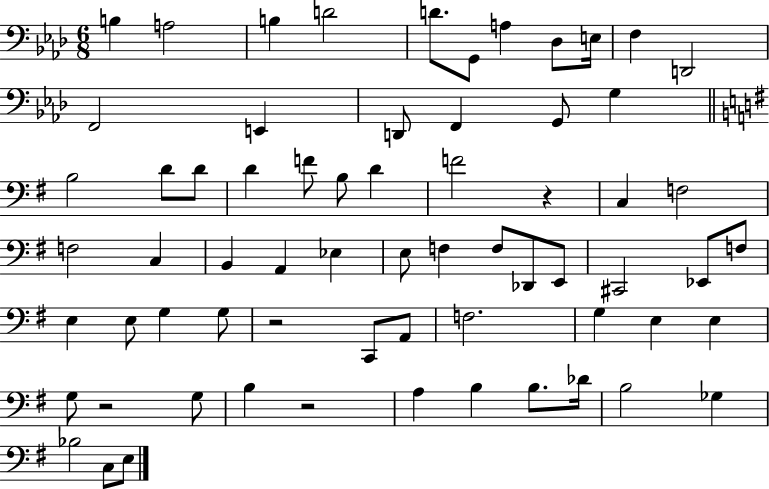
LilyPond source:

{
  \clef bass
  \numericTimeSignature
  \time 6/8
  \key aes \major
  b4 a2 | b4 d'2 | d'8. g,8 a4 des8 e16 | f4 d,2 | \break f,2 e,4 | d,8 f,4 g,8 g4 | \bar "||" \break \key g \major b2 d'8 d'8 | d'4 f'8 b8 d'4 | f'2 r4 | c4 f2 | \break f2 c4 | b,4 a,4 ees4 | e8 f4 f8 des,8 e,8 | cis,2 ees,8 f8 | \break e4 e8 g4 g8 | r2 c,8 a,8 | f2. | g4 e4 e4 | \break g8 r2 g8 | b4 r2 | a4 b4 b8. des'16 | b2 ges4 | \break bes2 c8 e8 | \bar "|."
}